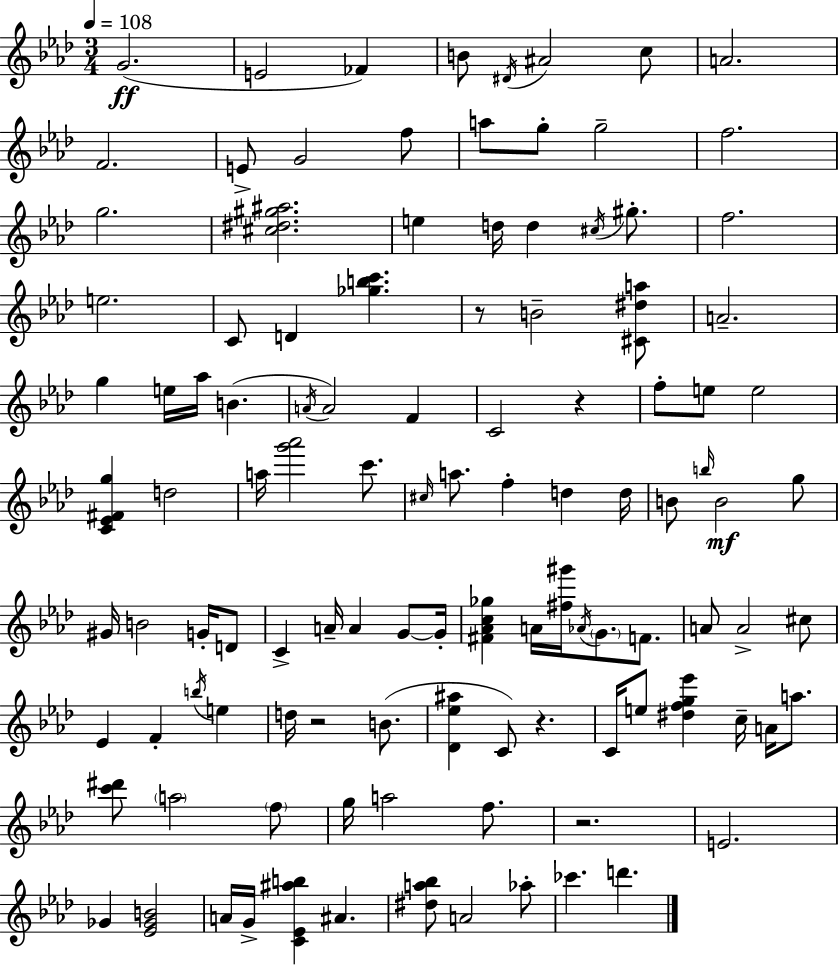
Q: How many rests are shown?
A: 5